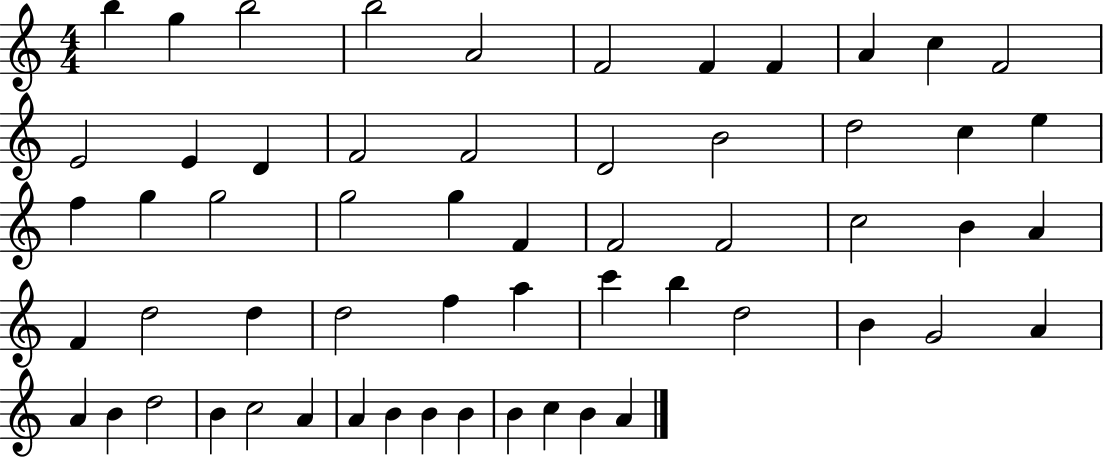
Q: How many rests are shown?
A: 0